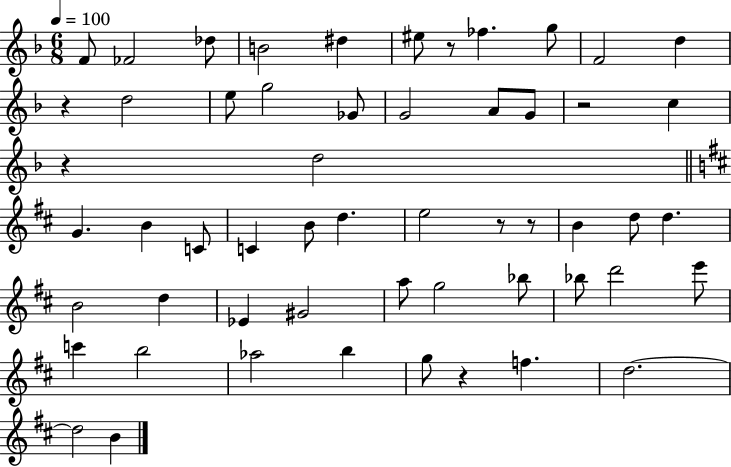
X:1
T:
M:6/8
L:1/8
Q:1/4=100
K:F
F _F4 _d | =B4 ^d2 | ^e z _f3 g | F4 d2 |
z2 d4 | e g4 _G | G4 A G | z4 c2 |
z2 d4 ||
K:D
G3 B2 =C | =C2 B d3 | e4 z z | B2 d d3 |
B4 d2 | _E2 ^G4 | a g4 _b | _b d'4 e' |
=c'2 b4 | _a4 b2 | g z2 =f3 | d6- |
d4 B2 |]